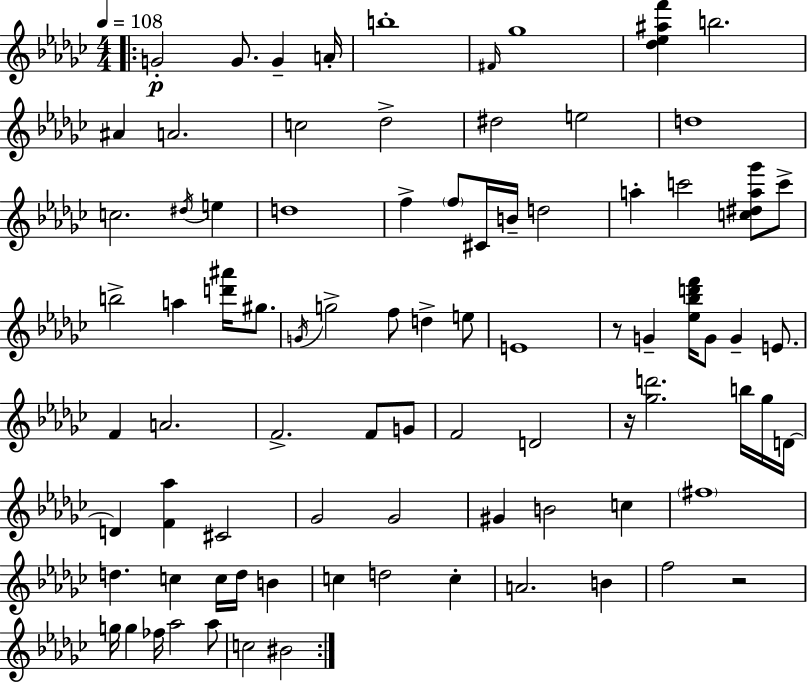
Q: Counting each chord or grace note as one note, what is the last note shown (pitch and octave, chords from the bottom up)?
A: B#4